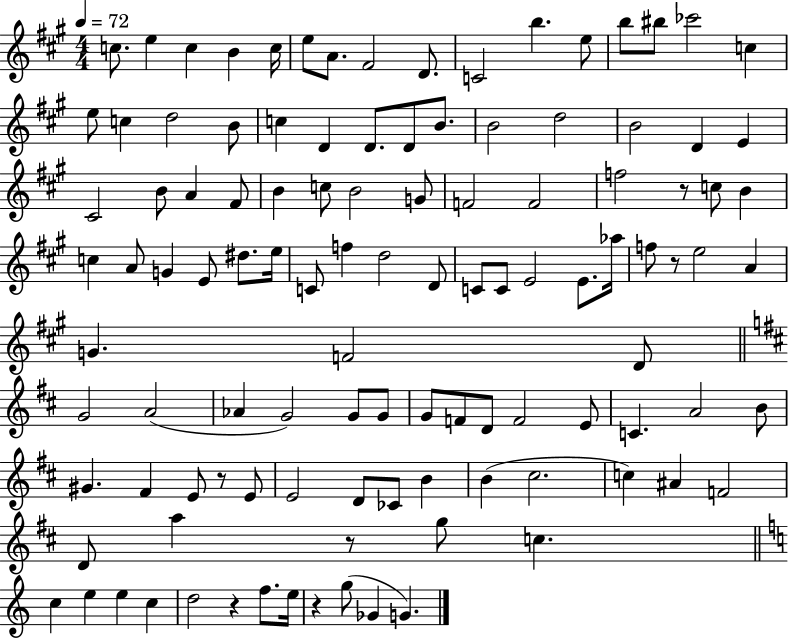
{
  \clef treble
  \numericTimeSignature
  \time 4/4
  \key a \major
  \tempo 4 = 72
  c''8. e''4 c''4 b'4 c''16 | e''8 a'8. fis'2 d'8. | c'2 b''4. e''8 | b''8 bis''8 ces'''2 c''4 | \break e''8 c''4 d''2 b'8 | c''4 d'4 d'8. d'8 b'8. | b'2 d''2 | b'2 d'4 e'4 | \break cis'2 b'8 a'4 fis'8 | b'4 c''8 b'2 g'8 | f'2 f'2 | f''2 r8 c''8 b'4 | \break c''4 a'8 g'4 e'8 dis''8. e''16 | c'8 f''4 d''2 d'8 | c'8 c'8 e'2 e'8. aes''16 | f''8 r8 e''2 a'4 | \break g'4. f'2 d'8 | \bar "||" \break \key b \minor g'2 a'2( | aes'4 g'2) g'8 g'8 | g'8 f'8 d'8 f'2 e'8 | c'4. a'2 b'8 | \break gis'4. fis'4 e'8 r8 e'8 | e'2 d'8 ces'8 b'4 | b'4( cis''2. | c''4) ais'4 f'2 | \break d'8 a''4 r8 g''8 c''4. | \bar "||" \break \key c \major c''4 e''4 e''4 c''4 | d''2 r4 f''8. e''16 | r4 g''8( ges'4 g'4.) | \bar "|."
}